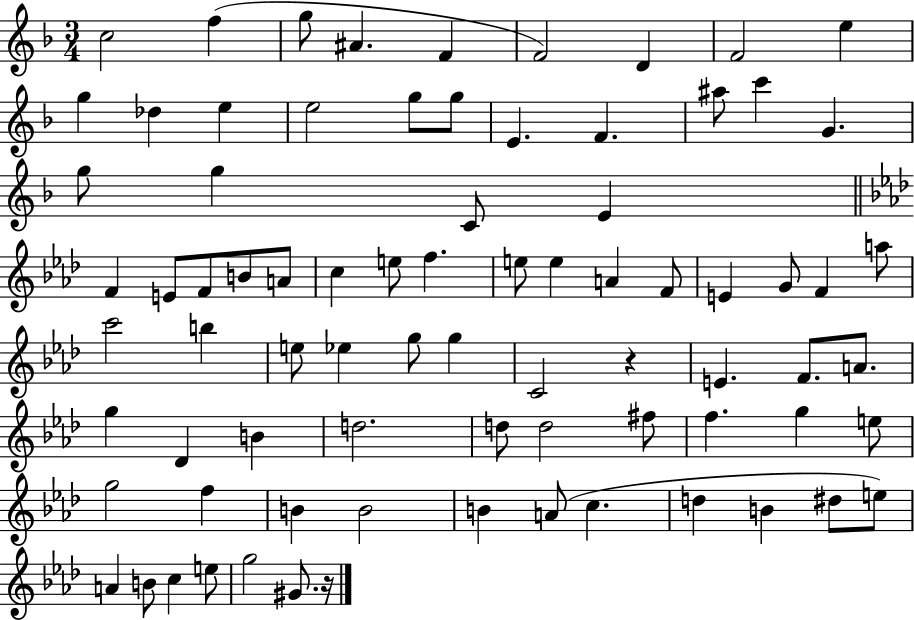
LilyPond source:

{
  \clef treble
  \numericTimeSignature
  \time 3/4
  \key f \major
  c''2 f''4( | g''8 ais'4. f'4 | f'2) d'4 | f'2 e''4 | \break g''4 des''4 e''4 | e''2 g''8 g''8 | e'4. f'4. | ais''8 c'''4 g'4. | \break g''8 g''4 c'8 e'4 | \bar "||" \break \key f \minor f'4 e'8 f'8 b'8 a'8 | c''4 e''8 f''4. | e''8 e''4 a'4 f'8 | e'4 g'8 f'4 a''8 | \break c'''2 b''4 | e''8 ees''4 g''8 g''4 | c'2 r4 | e'4. f'8. a'8. | \break g''4 des'4 b'4 | d''2. | d''8 d''2 fis''8 | f''4. g''4 e''8 | \break g''2 f''4 | b'4 b'2 | b'4 a'8( c''4. | d''4 b'4 dis''8 e''8) | \break a'4 b'8 c''4 e''8 | g''2 gis'8. r16 | \bar "|."
}